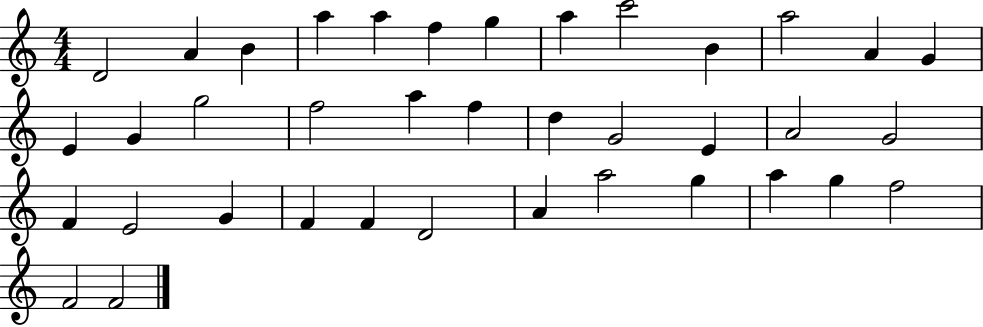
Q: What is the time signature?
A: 4/4